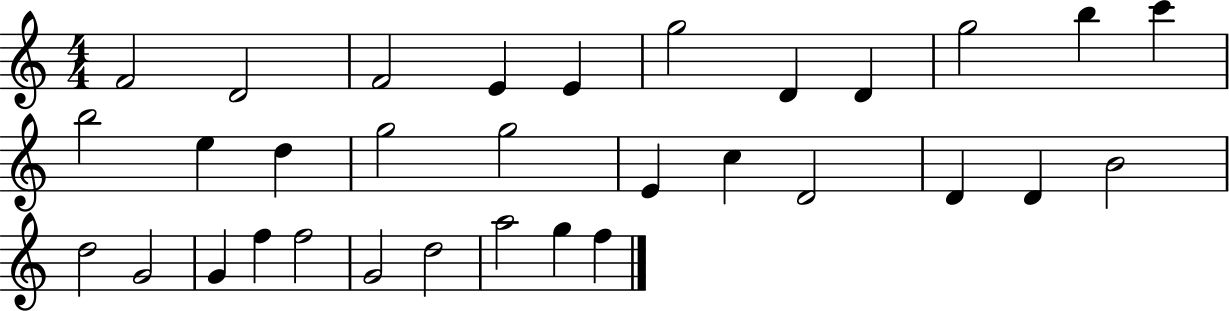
F4/h D4/h F4/h E4/q E4/q G5/h D4/q D4/q G5/h B5/q C6/q B5/h E5/q D5/q G5/h G5/h E4/q C5/q D4/h D4/q D4/q B4/h D5/h G4/h G4/q F5/q F5/h G4/h D5/h A5/h G5/q F5/q